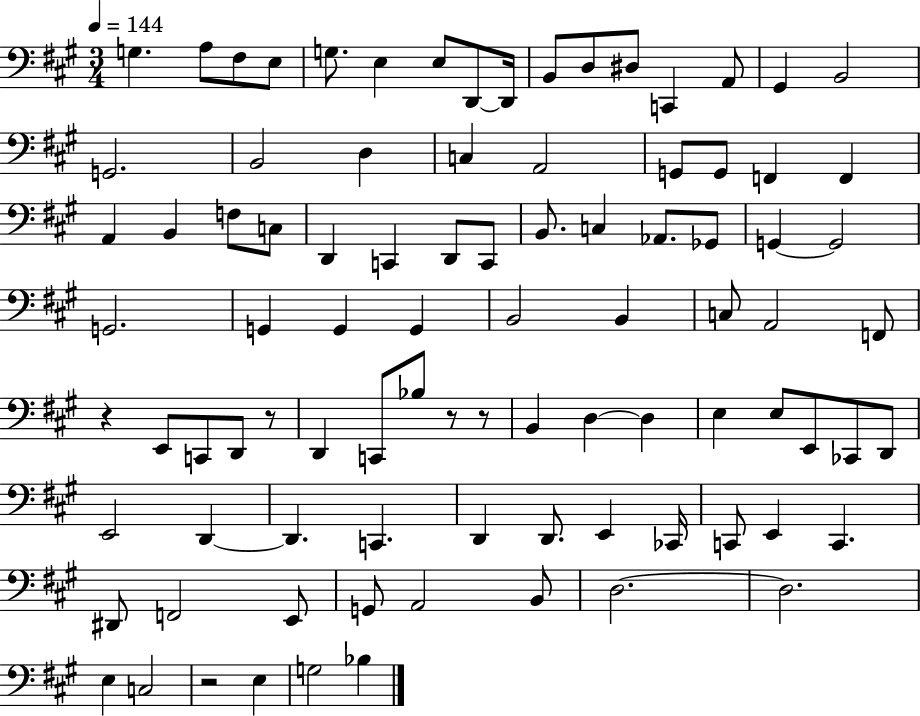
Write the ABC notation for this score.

X:1
T:
M:3/4
L:1/8
Q:1/4=144
K:A clef=bass
=G,3 A, F, E, | =G,3/2 E,2 E, D,,- D,,/2 | B,, D, ^D, =C,,2 A,, | G,,2 B,,4 |
=G,,6 | B,,4 D,2 | =C,2 A,,4 | =G,, =G,, =F,,2 =F,,2 |
A,,2 B,,2 =F, =C, | D,,2 =C,,2 D,, =C,, | B,,3/2 =C,2 _A,,3/2 _G,, | =G,,2- =G,,4 |
=G,,6 | =G,,2 =G,,2 =G,,2 | B,,4 B,,2 | =C, A,,4 =F,, |
z2 E,, =C,, D,, z | D,,2 =C,, _B, z z | B,,2 D,2- D,2 | E,2 E, E,, _C,, D,, |
E,,4 D,,2- | D,,3 =C,,3 | D,,2 D,,3/2 E,,2 _C,,/2 | =C,, E,,2 =C,,3 |
^D,, =F,,4 E,, | =G,, A,,4 B,, | D,6- | D,6 |
E,2 =C,4 | z4 E,2 | =G,4 _B,2 |]